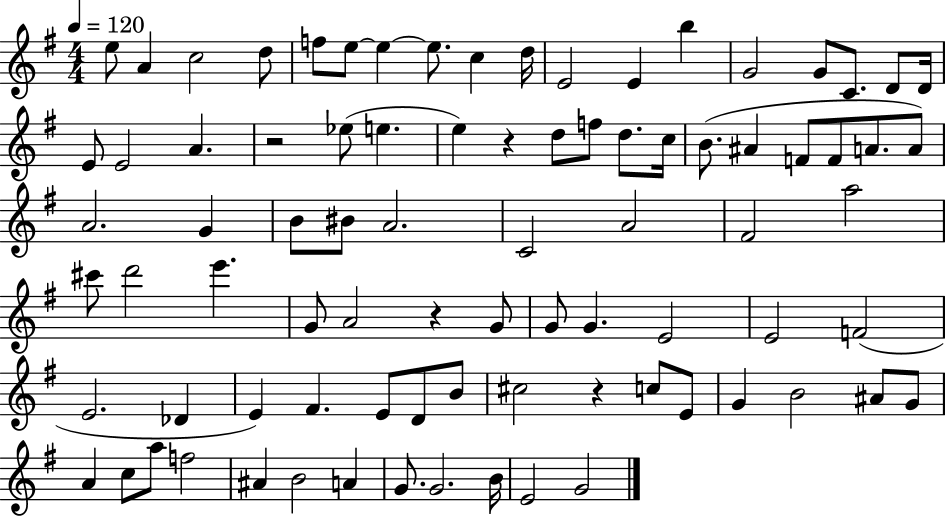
E5/e A4/q C5/h D5/e F5/e E5/e E5/q E5/e. C5/q D5/s E4/h E4/q B5/q G4/h G4/e C4/e. D4/e D4/s E4/e E4/h A4/q. R/h Eb5/e E5/q. E5/q R/q D5/e F5/e D5/e. C5/s B4/e. A#4/q F4/e F4/e A4/e. A4/e A4/h. G4/q B4/e B#4/e A4/h. C4/h A4/h F#4/h A5/h C#6/e D6/h E6/q. G4/e A4/h R/q G4/e G4/e G4/q. E4/h E4/h F4/h E4/h. Db4/q E4/q F#4/q. E4/e D4/e B4/e C#5/h R/q C5/e E4/e G4/q B4/h A#4/e G4/e A4/q C5/e A5/e F5/h A#4/q B4/h A4/q G4/e. G4/h. B4/s E4/h G4/h